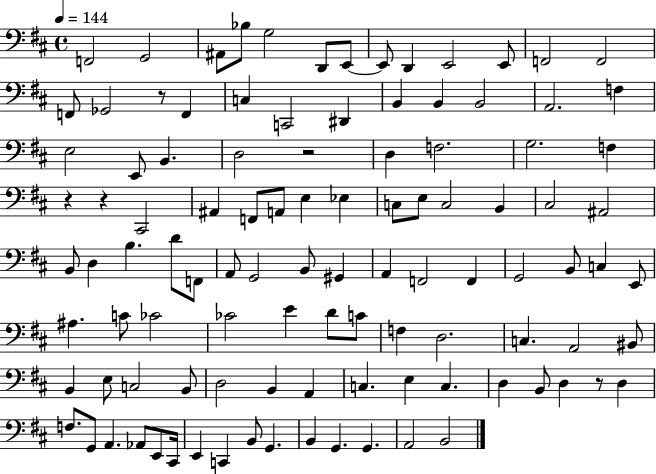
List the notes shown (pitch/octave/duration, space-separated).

F2/h G2/h A#2/e Bb3/e G3/h D2/e E2/e E2/e D2/q E2/h E2/e F2/h F2/h F2/e Gb2/h R/e F2/q C3/q C2/h D#2/q B2/q B2/q B2/h A2/h. F3/q E3/h E2/e B2/q. D3/h R/h D3/q F3/h. G3/h. F3/q R/q R/q C#2/h A#2/q F2/e A2/e E3/q Eb3/q C3/e E3/e C3/h B2/q C#3/h A#2/h B2/e D3/q B3/q. D4/e F2/e A2/e G2/h B2/e G#2/q A2/q F2/h F2/q G2/h B2/e C3/q E2/e A#3/q. C4/e Cb4/h Cb4/h E4/q D4/e C4/e F3/q D3/h. C3/q. A2/h B#2/e B2/q E3/e C3/h B2/e D3/h B2/q A2/q C3/q. E3/q C3/q. D3/q B2/e D3/q R/e D3/q F3/e. G2/e A2/q. Ab2/e E2/e C#2/s E2/q C2/q B2/e G2/q. B2/q G2/q. G2/q. A2/h B2/h